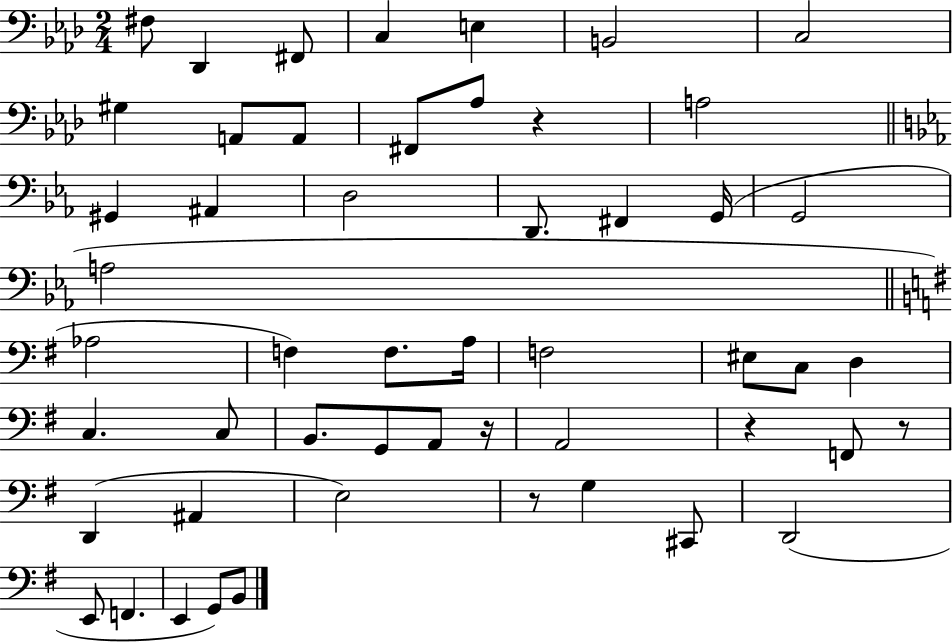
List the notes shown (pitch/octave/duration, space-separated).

F#3/e Db2/q F#2/e C3/q E3/q B2/h C3/h G#3/q A2/e A2/e F#2/e Ab3/e R/q A3/h G#2/q A#2/q D3/h D2/e. F#2/q G2/s G2/h A3/h Ab3/h F3/q F3/e. A3/s F3/h E#3/e C3/e D3/q C3/q. C3/e B2/e. G2/e A2/e R/s A2/h R/q F2/e R/e D2/q A#2/q E3/h R/e G3/q C#2/e D2/h E2/e F2/q. E2/q G2/e B2/e